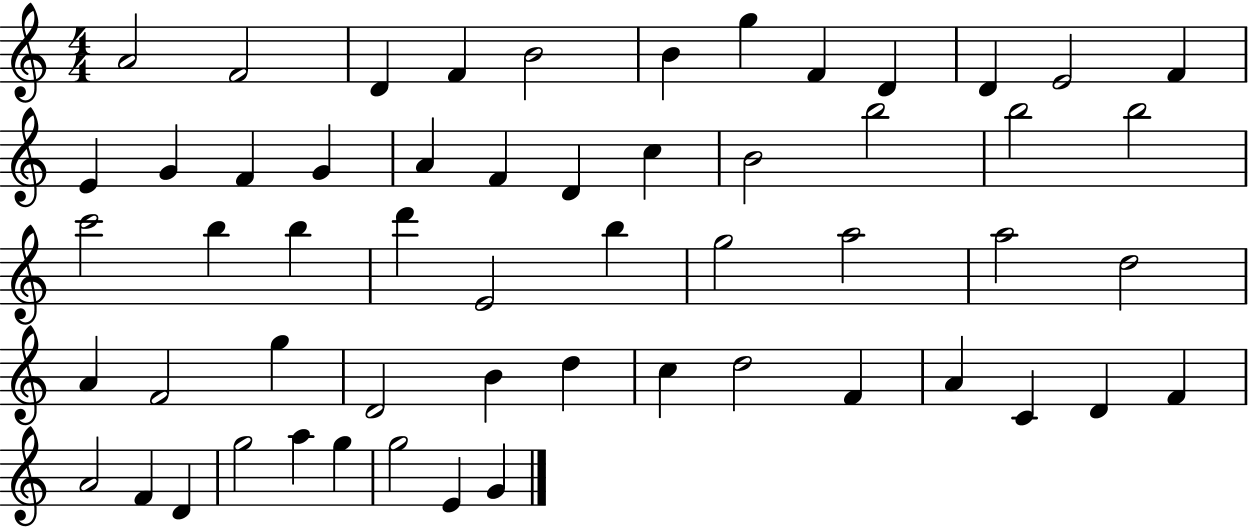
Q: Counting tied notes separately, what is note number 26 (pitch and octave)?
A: B5